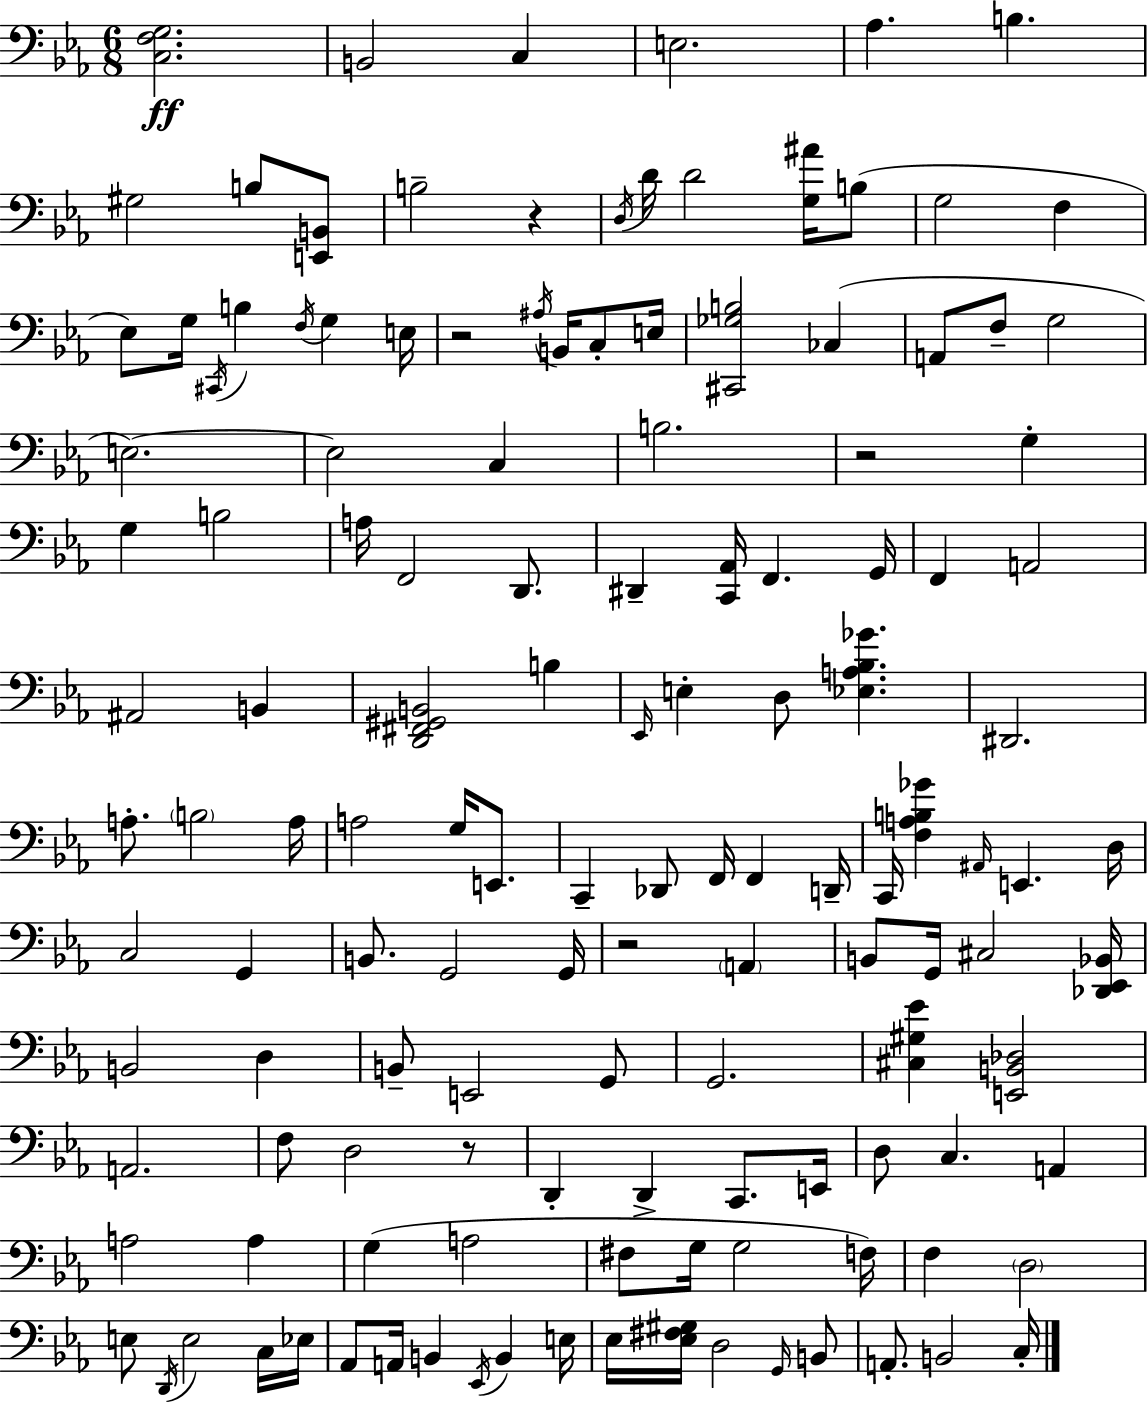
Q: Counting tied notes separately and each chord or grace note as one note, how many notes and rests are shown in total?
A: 136